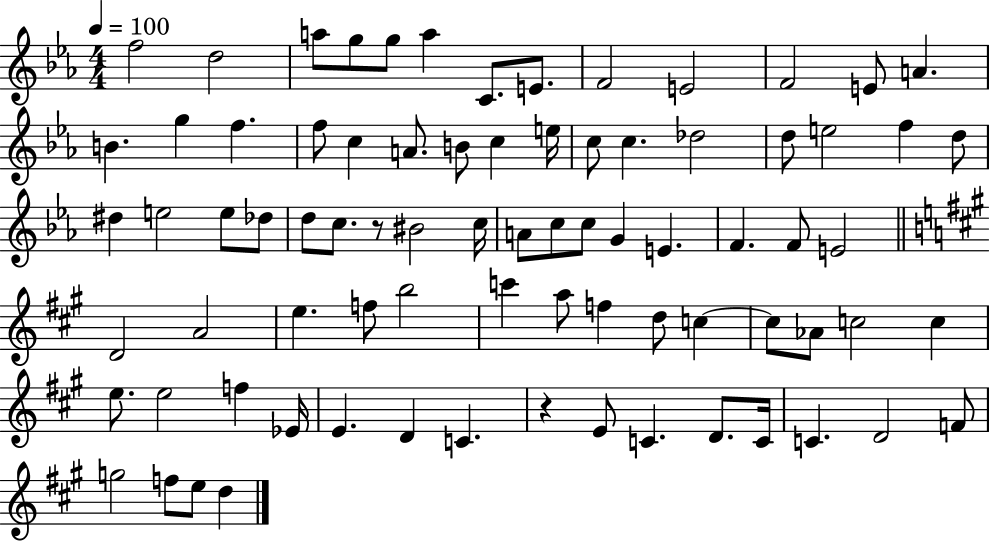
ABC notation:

X:1
T:
M:4/4
L:1/8
Q:1/4=100
K:Eb
f4 d4 | =a g g =a2 C3/2 =E3/2 | F4 =E4 | F4 =E =A3 |
=B3 g2 f3 | f c2 =A3/2 =B c2 =e/2 | c c3 _d4 | d =e4 f2 d |
^d2 =e4 =e _d | d c3/2 z ^B4 c/2 | =A c c G2 =E3 | F3 F =E4 ||
K:A
D4 A4 | e3 =f b4 | =c'2 a =f2 d =c2- | =c _A =c4 =c2 |
e3/2 e4 =f2 _E/2 | E3 D2 =C3 | z2 E =C3 D3/2 =C/2 | =C3 D4 =F |
=g4 =f e d2 |]